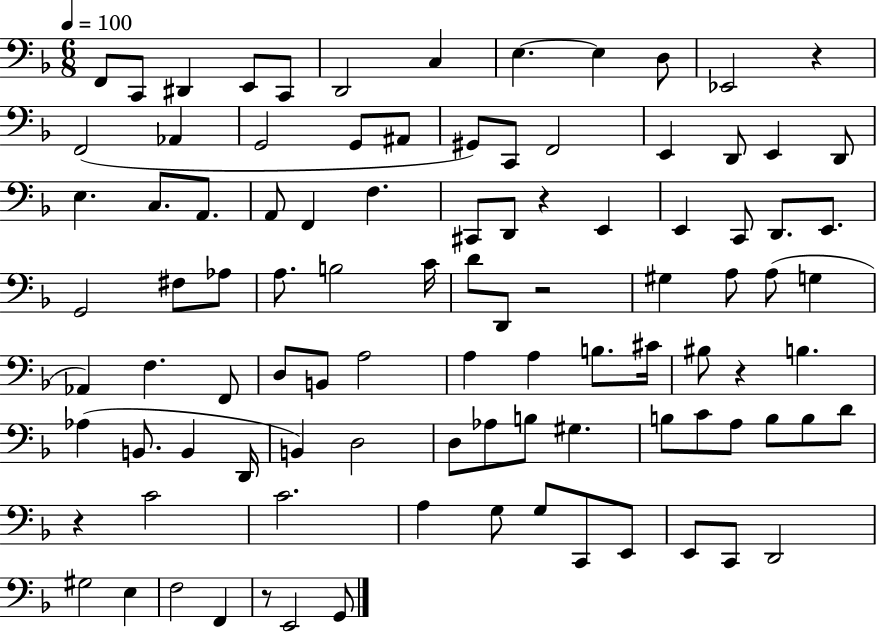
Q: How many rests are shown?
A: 6